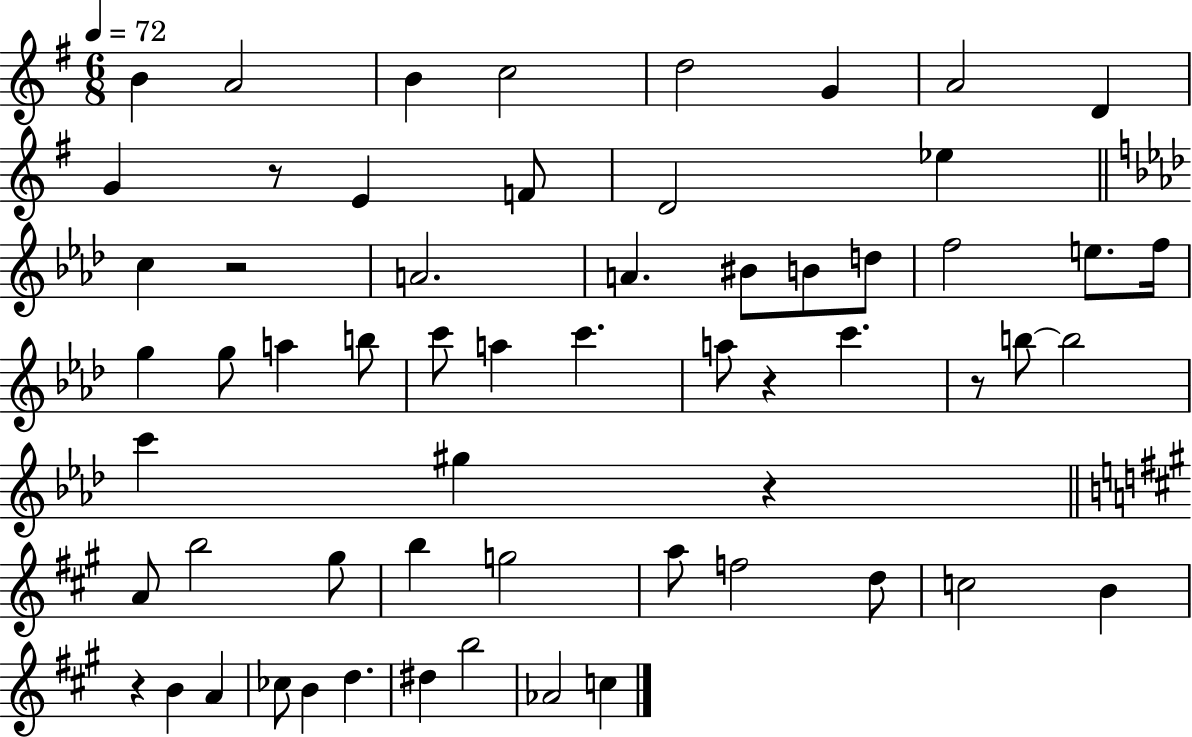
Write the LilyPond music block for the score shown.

{
  \clef treble
  \numericTimeSignature
  \time 6/8
  \key g \major
  \tempo 4 = 72
  b'4 a'2 | b'4 c''2 | d''2 g'4 | a'2 d'4 | \break g'4 r8 e'4 f'8 | d'2 ees''4 | \bar "||" \break \key aes \major c''4 r2 | a'2. | a'4. bis'8 b'8 d''8 | f''2 e''8. f''16 | \break g''4 g''8 a''4 b''8 | c'''8 a''4 c'''4. | a''8 r4 c'''4. | r8 b''8~ b''2 | \break c'''4 gis''4 r4 | \bar "||" \break \key a \major a'8 b''2 gis''8 | b''4 g''2 | a''8 f''2 d''8 | c''2 b'4 | \break r4 b'4 a'4 | ces''8 b'4 d''4. | dis''4 b''2 | aes'2 c''4 | \break \bar "|."
}